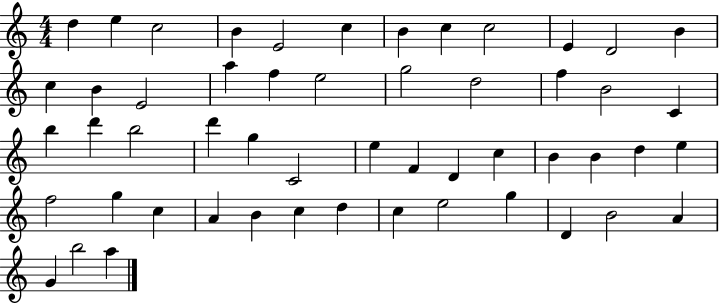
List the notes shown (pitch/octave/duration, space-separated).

D5/q E5/q C5/h B4/q E4/h C5/q B4/q C5/q C5/h E4/q D4/h B4/q C5/q B4/q E4/h A5/q F5/q E5/h G5/h D5/h F5/q B4/h C4/q B5/q D6/q B5/h D6/q G5/q C4/h E5/q F4/q D4/q C5/q B4/q B4/q D5/q E5/q F5/h G5/q C5/q A4/q B4/q C5/q D5/q C5/q E5/h G5/q D4/q B4/h A4/q G4/q B5/h A5/q